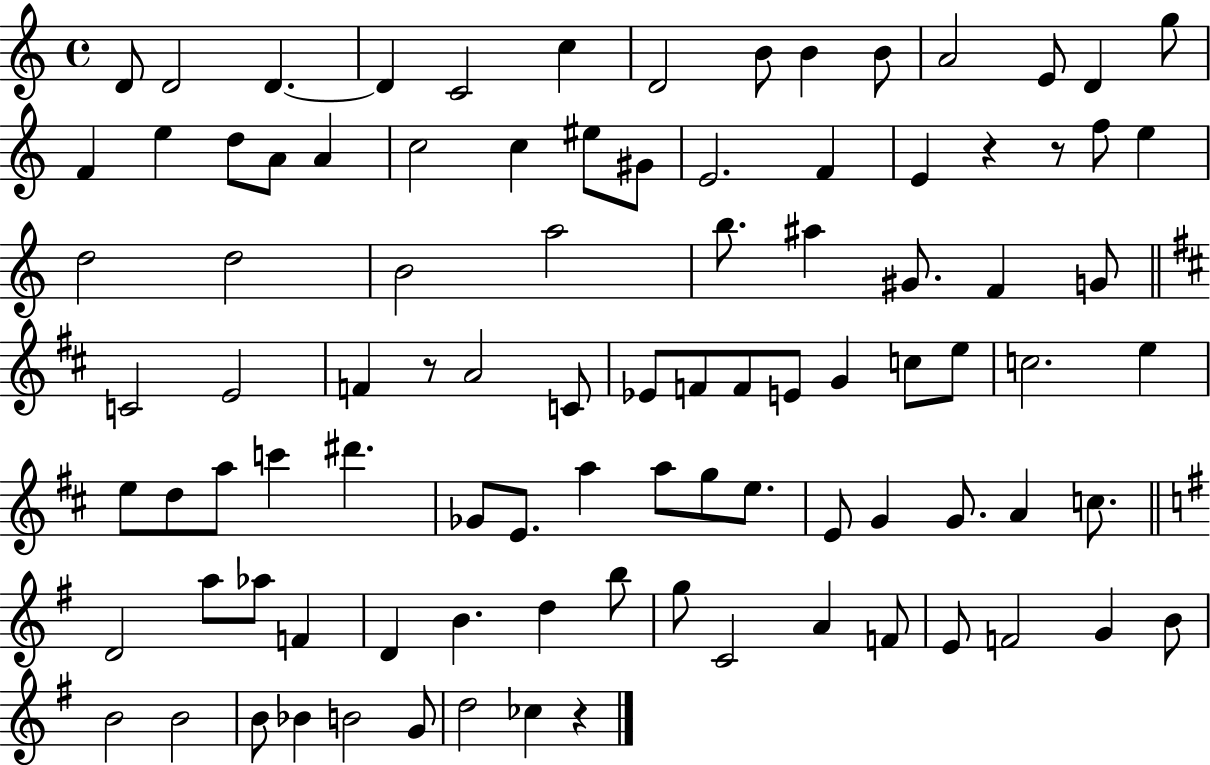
D4/e D4/h D4/q. D4/q C4/h C5/q D4/h B4/e B4/q B4/e A4/h E4/e D4/q G5/e F4/q E5/q D5/e A4/e A4/q C5/h C5/q E#5/e G#4/e E4/h. F4/q E4/q R/q R/e F5/e E5/q D5/h D5/h B4/h A5/h B5/e. A#5/q G#4/e. F4/q G4/e C4/h E4/h F4/q R/e A4/h C4/e Eb4/e F4/e F4/e E4/e G4/q C5/e E5/e C5/h. E5/q E5/e D5/e A5/e C6/q D#6/q. Gb4/e E4/e. A5/q A5/e G5/e E5/e. E4/e G4/q G4/e. A4/q C5/e. D4/h A5/e Ab5/e F4/q D4/q B4/q. D5/q B5/e G5/e C4/h A4/q F4/e E4/e F4/h G4/q B4/e B4/h B4/h B4/e Bb4/q B4/h G4/e D5/h Cb5/q R/q